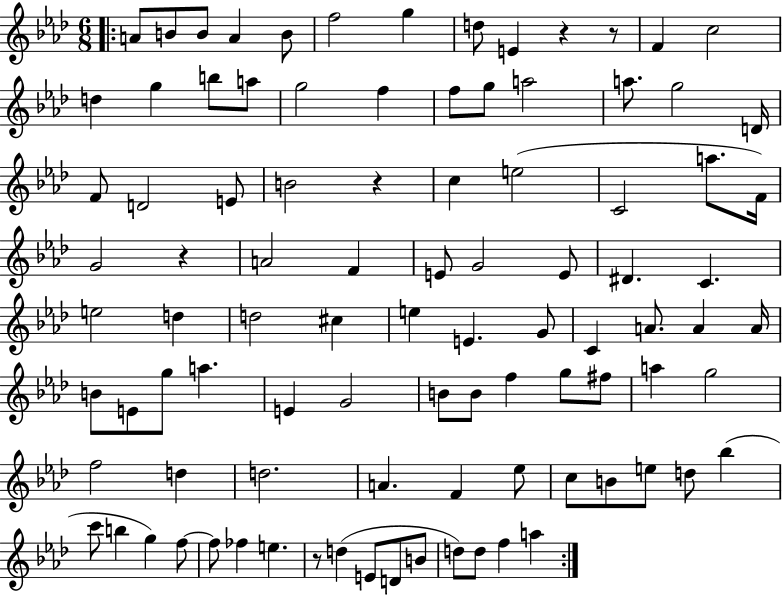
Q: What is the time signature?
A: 6/8